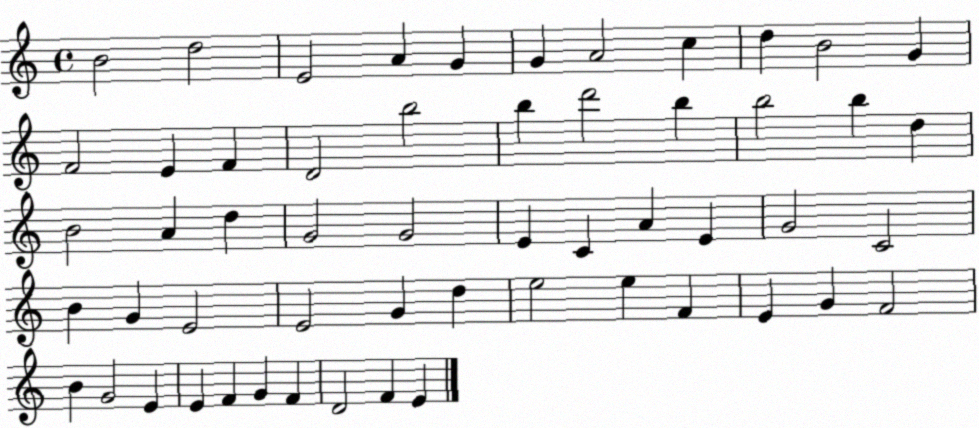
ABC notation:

X:1
T:
M:C
L:1/8
K:C
B4 d4 | E4 A2 G2 | G2 A4 c2 | d2 B4 G2 |
F4 E2 F2 | D4 b4 | b2 d'4 b2 | b4 b2 d2 |
B4 A2 d2 | G4 G4 | E2 C2 A2 E2 | G4 C4 |
B2 G2 E4 | E4 G2 d2 | e4 e2 F2 | E2 G2 F4 |
B2 G4 E2 | E2 F2 G2 F2 | D4 F2 E2 |]